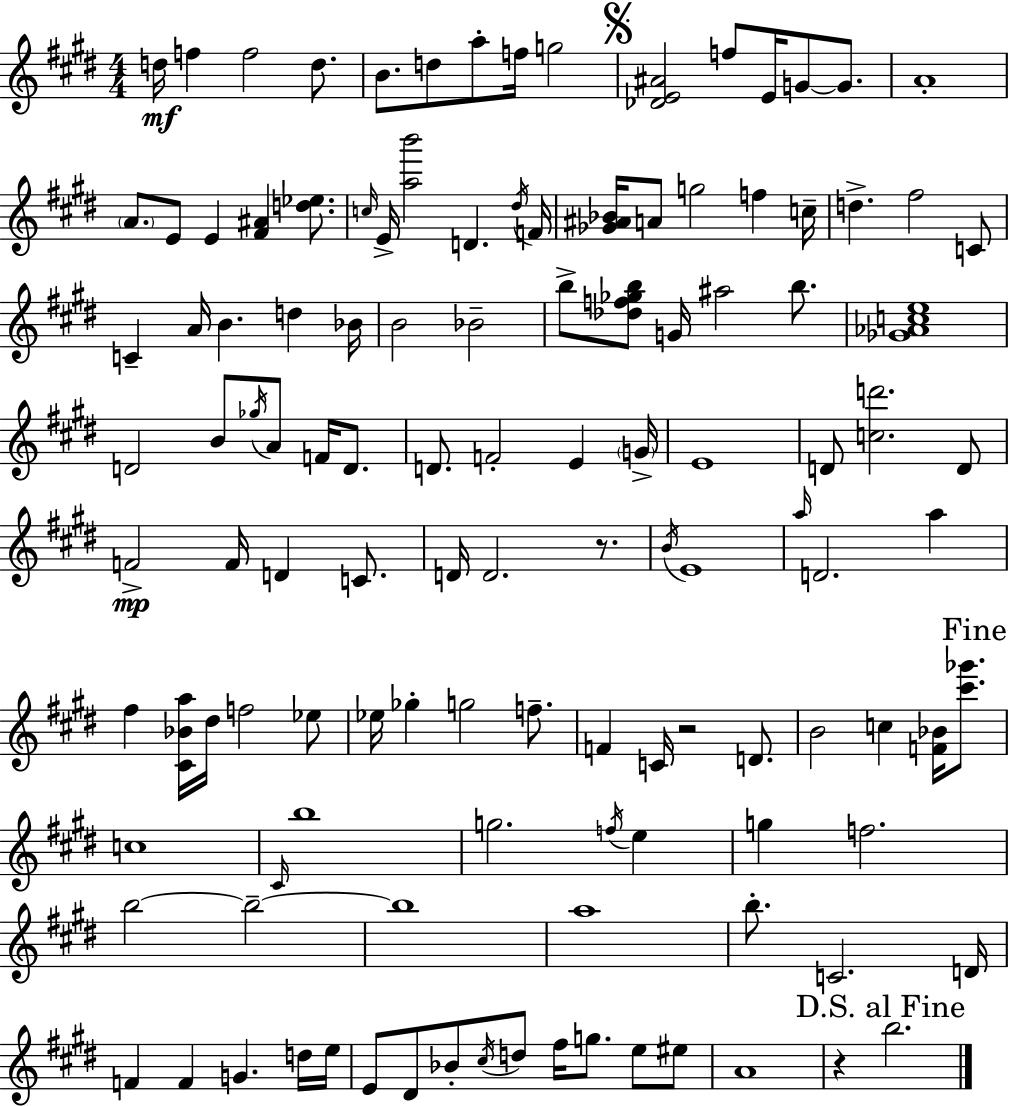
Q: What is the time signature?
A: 4/4